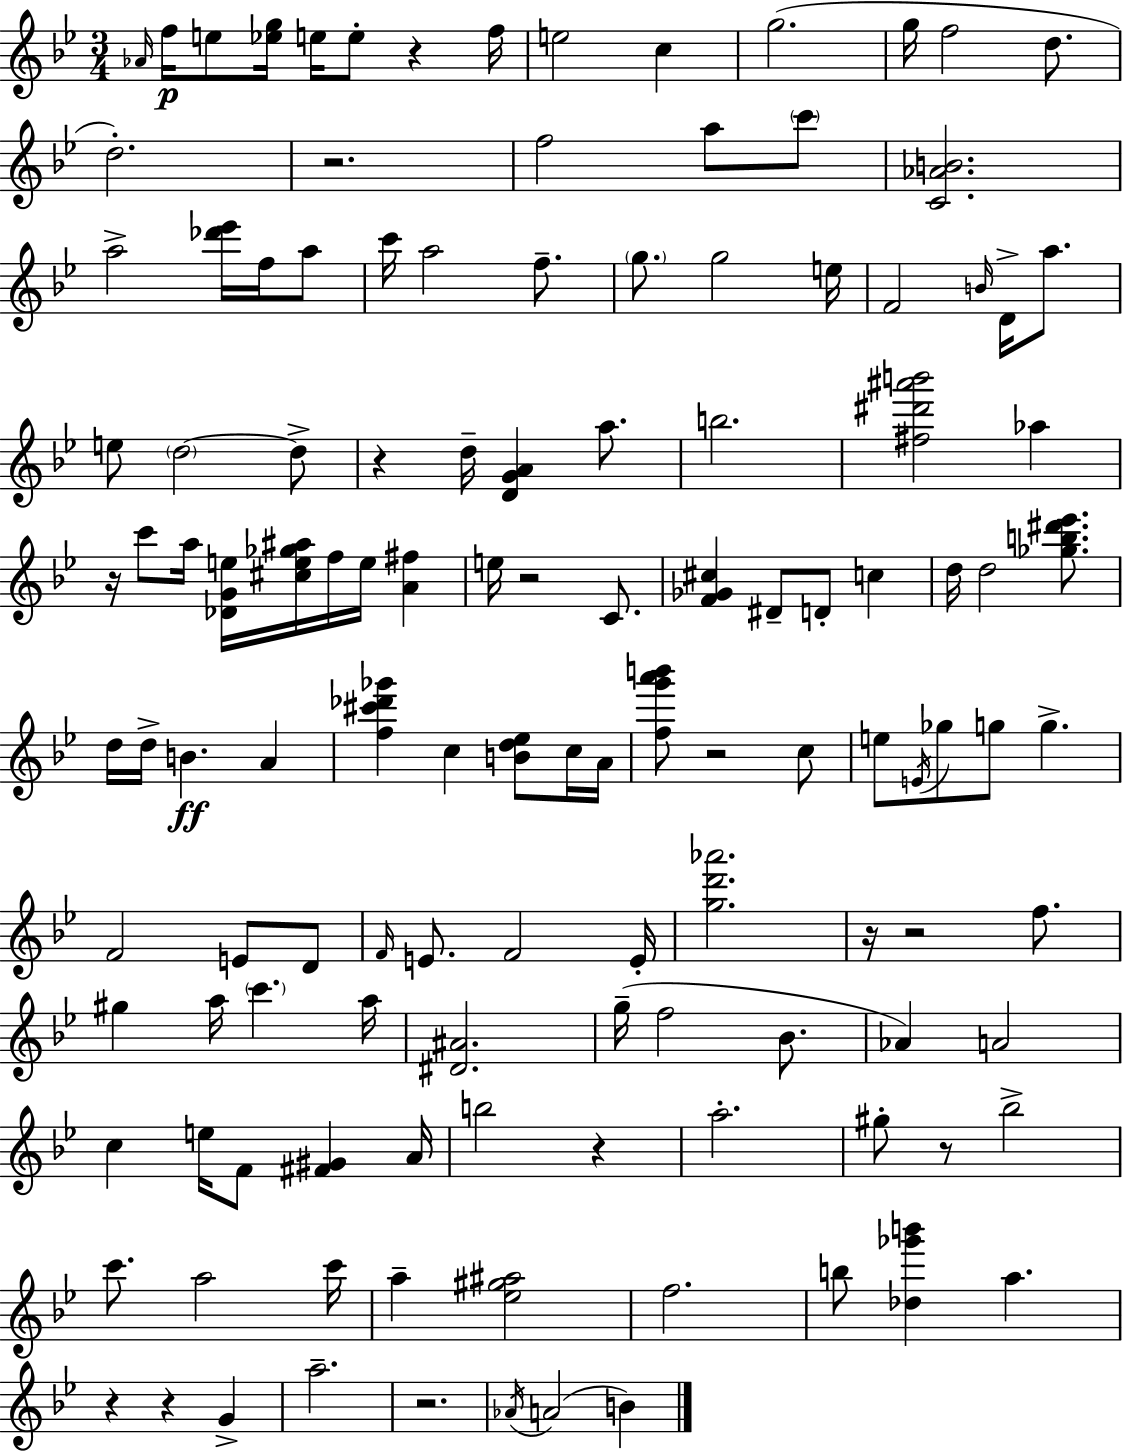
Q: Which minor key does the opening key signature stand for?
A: G minor